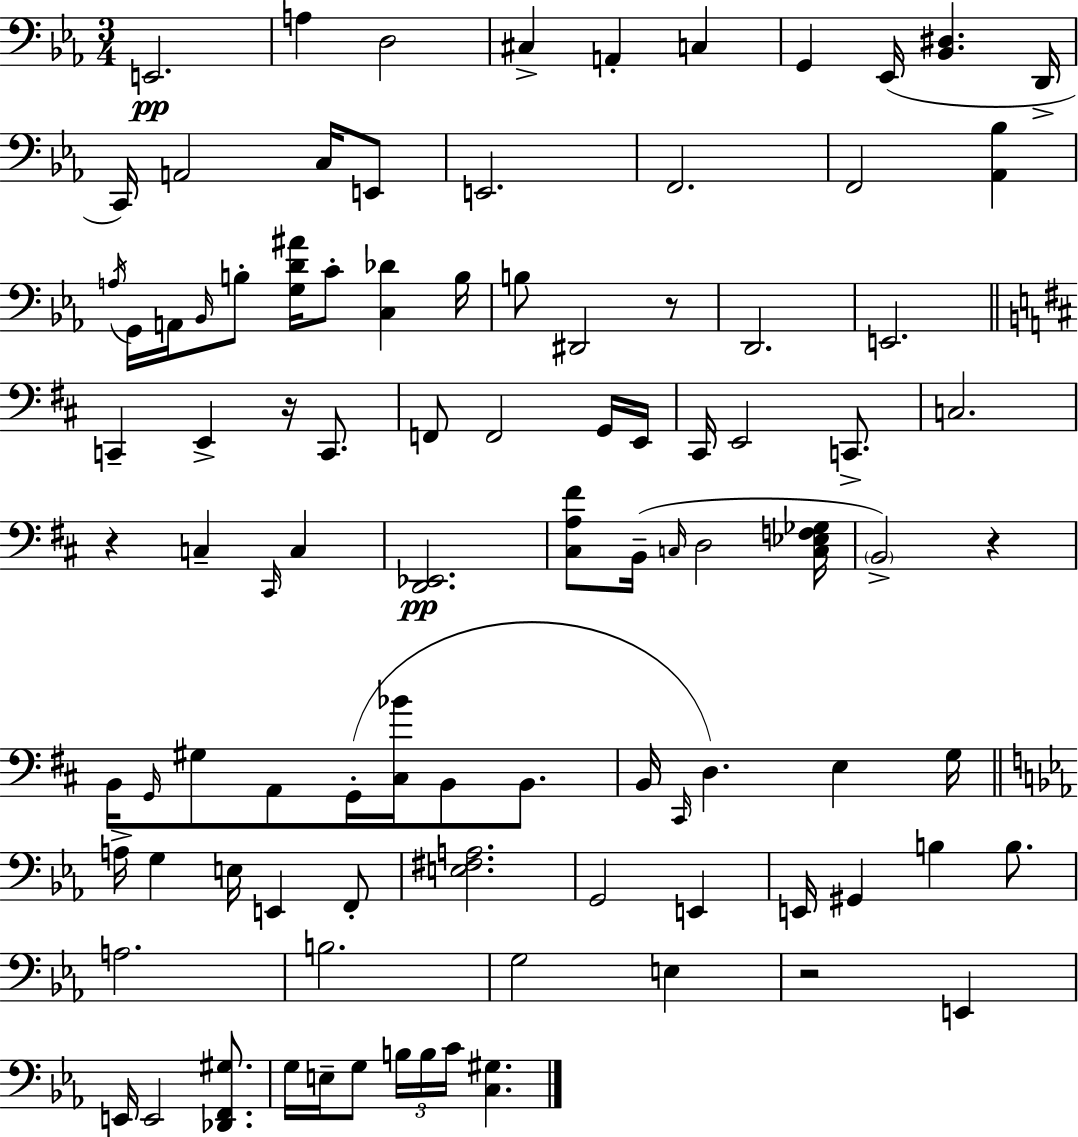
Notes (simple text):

E2/h. A3/q D3/h C#3/q A2/q C3/q G2/q Eb2/s [Bb2,D#3]/q. D2/s C2/s A2/h C3/s E2/e E2/h. F2/h. F2/h [Ab2,Bb3]/q {A3/s} G2/s A2/s {Bb2/s} B3/e [G3,D4,A#4]/s C4/e [C3,Db4]/q B3/s B3/e D#2/h R/e D2/h. E2/h. C2/q E2/q R/s C2/e. F2/e F2/h G2/s E2/s C#2/s E2/h C2/e. C3/h. R/q C3/q {C#2/s} C3/q [D2,Eb2]/h. [C#3,A3,F#4]/e B2/s {C3/s} D3/h [C3,Eb3,F3,Gb3]/s B2/h R/q B2/s {G2/s} G#3/e A2/e G2/s [C#3,Bb4]/s B2/e B2/e. B2/s {C#2/s} D3/q. E3/q G3/s A3/s G3/q E3/s E2/q F2/e [E3,F#3,A3]/h. G2/h E2/q E2/s G#2/q B3/q B3/e. A3/h. B3/h. G3/h E3/q R/h E2/q E2/s E2/h [Db2,F2,G#3]/e. G3/s E3/s G3/e 3(B3/s B3/s C4/s) [C3,G#3]/q.